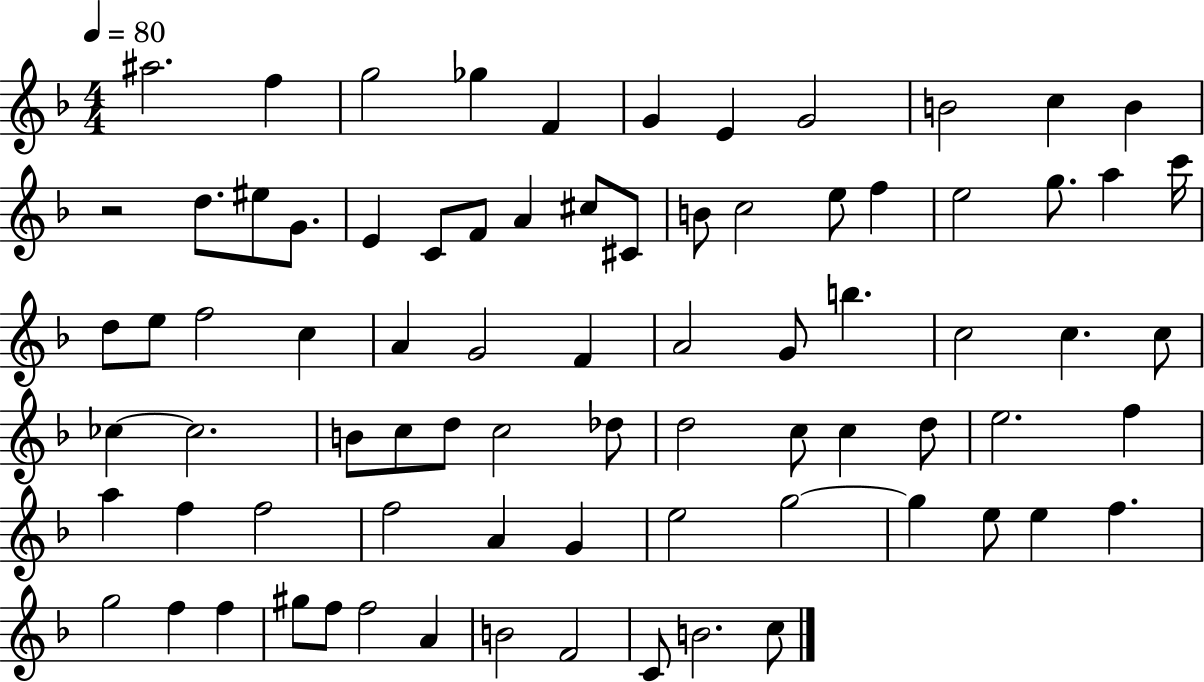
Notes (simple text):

A#5/h. F5/q G5/h Gb5/q F4/q G4/q E4/q G4/h B4/h C5/q B4/q R/h D5/e. E#5/e G4/e. E4/q C4/e F4/e A4/q C#5/e C#4/e B4/e C5/h E5/e F5/q E5/h G5/e. A5/q C6/s D5/e E5/e F5/h C5/q A4/q G4/h F4/q A4/h G4/e B5/q. C5/h C5/q. C5/e Cb5/q Cb5/h. B4/e C5/e D5/e C5/h Db5/e D5/h C5/e C5/q D5/e E5/h. F5/q A5/q F5/q F5/h F5/h A4/q G4/q E5/h G5/h G5/q E5/e E5/q F5/q. G5/h F5/q F5/q G#5/e F5/e F5/h A4/q B4/h F4/h C4/e B4/h. C5/e